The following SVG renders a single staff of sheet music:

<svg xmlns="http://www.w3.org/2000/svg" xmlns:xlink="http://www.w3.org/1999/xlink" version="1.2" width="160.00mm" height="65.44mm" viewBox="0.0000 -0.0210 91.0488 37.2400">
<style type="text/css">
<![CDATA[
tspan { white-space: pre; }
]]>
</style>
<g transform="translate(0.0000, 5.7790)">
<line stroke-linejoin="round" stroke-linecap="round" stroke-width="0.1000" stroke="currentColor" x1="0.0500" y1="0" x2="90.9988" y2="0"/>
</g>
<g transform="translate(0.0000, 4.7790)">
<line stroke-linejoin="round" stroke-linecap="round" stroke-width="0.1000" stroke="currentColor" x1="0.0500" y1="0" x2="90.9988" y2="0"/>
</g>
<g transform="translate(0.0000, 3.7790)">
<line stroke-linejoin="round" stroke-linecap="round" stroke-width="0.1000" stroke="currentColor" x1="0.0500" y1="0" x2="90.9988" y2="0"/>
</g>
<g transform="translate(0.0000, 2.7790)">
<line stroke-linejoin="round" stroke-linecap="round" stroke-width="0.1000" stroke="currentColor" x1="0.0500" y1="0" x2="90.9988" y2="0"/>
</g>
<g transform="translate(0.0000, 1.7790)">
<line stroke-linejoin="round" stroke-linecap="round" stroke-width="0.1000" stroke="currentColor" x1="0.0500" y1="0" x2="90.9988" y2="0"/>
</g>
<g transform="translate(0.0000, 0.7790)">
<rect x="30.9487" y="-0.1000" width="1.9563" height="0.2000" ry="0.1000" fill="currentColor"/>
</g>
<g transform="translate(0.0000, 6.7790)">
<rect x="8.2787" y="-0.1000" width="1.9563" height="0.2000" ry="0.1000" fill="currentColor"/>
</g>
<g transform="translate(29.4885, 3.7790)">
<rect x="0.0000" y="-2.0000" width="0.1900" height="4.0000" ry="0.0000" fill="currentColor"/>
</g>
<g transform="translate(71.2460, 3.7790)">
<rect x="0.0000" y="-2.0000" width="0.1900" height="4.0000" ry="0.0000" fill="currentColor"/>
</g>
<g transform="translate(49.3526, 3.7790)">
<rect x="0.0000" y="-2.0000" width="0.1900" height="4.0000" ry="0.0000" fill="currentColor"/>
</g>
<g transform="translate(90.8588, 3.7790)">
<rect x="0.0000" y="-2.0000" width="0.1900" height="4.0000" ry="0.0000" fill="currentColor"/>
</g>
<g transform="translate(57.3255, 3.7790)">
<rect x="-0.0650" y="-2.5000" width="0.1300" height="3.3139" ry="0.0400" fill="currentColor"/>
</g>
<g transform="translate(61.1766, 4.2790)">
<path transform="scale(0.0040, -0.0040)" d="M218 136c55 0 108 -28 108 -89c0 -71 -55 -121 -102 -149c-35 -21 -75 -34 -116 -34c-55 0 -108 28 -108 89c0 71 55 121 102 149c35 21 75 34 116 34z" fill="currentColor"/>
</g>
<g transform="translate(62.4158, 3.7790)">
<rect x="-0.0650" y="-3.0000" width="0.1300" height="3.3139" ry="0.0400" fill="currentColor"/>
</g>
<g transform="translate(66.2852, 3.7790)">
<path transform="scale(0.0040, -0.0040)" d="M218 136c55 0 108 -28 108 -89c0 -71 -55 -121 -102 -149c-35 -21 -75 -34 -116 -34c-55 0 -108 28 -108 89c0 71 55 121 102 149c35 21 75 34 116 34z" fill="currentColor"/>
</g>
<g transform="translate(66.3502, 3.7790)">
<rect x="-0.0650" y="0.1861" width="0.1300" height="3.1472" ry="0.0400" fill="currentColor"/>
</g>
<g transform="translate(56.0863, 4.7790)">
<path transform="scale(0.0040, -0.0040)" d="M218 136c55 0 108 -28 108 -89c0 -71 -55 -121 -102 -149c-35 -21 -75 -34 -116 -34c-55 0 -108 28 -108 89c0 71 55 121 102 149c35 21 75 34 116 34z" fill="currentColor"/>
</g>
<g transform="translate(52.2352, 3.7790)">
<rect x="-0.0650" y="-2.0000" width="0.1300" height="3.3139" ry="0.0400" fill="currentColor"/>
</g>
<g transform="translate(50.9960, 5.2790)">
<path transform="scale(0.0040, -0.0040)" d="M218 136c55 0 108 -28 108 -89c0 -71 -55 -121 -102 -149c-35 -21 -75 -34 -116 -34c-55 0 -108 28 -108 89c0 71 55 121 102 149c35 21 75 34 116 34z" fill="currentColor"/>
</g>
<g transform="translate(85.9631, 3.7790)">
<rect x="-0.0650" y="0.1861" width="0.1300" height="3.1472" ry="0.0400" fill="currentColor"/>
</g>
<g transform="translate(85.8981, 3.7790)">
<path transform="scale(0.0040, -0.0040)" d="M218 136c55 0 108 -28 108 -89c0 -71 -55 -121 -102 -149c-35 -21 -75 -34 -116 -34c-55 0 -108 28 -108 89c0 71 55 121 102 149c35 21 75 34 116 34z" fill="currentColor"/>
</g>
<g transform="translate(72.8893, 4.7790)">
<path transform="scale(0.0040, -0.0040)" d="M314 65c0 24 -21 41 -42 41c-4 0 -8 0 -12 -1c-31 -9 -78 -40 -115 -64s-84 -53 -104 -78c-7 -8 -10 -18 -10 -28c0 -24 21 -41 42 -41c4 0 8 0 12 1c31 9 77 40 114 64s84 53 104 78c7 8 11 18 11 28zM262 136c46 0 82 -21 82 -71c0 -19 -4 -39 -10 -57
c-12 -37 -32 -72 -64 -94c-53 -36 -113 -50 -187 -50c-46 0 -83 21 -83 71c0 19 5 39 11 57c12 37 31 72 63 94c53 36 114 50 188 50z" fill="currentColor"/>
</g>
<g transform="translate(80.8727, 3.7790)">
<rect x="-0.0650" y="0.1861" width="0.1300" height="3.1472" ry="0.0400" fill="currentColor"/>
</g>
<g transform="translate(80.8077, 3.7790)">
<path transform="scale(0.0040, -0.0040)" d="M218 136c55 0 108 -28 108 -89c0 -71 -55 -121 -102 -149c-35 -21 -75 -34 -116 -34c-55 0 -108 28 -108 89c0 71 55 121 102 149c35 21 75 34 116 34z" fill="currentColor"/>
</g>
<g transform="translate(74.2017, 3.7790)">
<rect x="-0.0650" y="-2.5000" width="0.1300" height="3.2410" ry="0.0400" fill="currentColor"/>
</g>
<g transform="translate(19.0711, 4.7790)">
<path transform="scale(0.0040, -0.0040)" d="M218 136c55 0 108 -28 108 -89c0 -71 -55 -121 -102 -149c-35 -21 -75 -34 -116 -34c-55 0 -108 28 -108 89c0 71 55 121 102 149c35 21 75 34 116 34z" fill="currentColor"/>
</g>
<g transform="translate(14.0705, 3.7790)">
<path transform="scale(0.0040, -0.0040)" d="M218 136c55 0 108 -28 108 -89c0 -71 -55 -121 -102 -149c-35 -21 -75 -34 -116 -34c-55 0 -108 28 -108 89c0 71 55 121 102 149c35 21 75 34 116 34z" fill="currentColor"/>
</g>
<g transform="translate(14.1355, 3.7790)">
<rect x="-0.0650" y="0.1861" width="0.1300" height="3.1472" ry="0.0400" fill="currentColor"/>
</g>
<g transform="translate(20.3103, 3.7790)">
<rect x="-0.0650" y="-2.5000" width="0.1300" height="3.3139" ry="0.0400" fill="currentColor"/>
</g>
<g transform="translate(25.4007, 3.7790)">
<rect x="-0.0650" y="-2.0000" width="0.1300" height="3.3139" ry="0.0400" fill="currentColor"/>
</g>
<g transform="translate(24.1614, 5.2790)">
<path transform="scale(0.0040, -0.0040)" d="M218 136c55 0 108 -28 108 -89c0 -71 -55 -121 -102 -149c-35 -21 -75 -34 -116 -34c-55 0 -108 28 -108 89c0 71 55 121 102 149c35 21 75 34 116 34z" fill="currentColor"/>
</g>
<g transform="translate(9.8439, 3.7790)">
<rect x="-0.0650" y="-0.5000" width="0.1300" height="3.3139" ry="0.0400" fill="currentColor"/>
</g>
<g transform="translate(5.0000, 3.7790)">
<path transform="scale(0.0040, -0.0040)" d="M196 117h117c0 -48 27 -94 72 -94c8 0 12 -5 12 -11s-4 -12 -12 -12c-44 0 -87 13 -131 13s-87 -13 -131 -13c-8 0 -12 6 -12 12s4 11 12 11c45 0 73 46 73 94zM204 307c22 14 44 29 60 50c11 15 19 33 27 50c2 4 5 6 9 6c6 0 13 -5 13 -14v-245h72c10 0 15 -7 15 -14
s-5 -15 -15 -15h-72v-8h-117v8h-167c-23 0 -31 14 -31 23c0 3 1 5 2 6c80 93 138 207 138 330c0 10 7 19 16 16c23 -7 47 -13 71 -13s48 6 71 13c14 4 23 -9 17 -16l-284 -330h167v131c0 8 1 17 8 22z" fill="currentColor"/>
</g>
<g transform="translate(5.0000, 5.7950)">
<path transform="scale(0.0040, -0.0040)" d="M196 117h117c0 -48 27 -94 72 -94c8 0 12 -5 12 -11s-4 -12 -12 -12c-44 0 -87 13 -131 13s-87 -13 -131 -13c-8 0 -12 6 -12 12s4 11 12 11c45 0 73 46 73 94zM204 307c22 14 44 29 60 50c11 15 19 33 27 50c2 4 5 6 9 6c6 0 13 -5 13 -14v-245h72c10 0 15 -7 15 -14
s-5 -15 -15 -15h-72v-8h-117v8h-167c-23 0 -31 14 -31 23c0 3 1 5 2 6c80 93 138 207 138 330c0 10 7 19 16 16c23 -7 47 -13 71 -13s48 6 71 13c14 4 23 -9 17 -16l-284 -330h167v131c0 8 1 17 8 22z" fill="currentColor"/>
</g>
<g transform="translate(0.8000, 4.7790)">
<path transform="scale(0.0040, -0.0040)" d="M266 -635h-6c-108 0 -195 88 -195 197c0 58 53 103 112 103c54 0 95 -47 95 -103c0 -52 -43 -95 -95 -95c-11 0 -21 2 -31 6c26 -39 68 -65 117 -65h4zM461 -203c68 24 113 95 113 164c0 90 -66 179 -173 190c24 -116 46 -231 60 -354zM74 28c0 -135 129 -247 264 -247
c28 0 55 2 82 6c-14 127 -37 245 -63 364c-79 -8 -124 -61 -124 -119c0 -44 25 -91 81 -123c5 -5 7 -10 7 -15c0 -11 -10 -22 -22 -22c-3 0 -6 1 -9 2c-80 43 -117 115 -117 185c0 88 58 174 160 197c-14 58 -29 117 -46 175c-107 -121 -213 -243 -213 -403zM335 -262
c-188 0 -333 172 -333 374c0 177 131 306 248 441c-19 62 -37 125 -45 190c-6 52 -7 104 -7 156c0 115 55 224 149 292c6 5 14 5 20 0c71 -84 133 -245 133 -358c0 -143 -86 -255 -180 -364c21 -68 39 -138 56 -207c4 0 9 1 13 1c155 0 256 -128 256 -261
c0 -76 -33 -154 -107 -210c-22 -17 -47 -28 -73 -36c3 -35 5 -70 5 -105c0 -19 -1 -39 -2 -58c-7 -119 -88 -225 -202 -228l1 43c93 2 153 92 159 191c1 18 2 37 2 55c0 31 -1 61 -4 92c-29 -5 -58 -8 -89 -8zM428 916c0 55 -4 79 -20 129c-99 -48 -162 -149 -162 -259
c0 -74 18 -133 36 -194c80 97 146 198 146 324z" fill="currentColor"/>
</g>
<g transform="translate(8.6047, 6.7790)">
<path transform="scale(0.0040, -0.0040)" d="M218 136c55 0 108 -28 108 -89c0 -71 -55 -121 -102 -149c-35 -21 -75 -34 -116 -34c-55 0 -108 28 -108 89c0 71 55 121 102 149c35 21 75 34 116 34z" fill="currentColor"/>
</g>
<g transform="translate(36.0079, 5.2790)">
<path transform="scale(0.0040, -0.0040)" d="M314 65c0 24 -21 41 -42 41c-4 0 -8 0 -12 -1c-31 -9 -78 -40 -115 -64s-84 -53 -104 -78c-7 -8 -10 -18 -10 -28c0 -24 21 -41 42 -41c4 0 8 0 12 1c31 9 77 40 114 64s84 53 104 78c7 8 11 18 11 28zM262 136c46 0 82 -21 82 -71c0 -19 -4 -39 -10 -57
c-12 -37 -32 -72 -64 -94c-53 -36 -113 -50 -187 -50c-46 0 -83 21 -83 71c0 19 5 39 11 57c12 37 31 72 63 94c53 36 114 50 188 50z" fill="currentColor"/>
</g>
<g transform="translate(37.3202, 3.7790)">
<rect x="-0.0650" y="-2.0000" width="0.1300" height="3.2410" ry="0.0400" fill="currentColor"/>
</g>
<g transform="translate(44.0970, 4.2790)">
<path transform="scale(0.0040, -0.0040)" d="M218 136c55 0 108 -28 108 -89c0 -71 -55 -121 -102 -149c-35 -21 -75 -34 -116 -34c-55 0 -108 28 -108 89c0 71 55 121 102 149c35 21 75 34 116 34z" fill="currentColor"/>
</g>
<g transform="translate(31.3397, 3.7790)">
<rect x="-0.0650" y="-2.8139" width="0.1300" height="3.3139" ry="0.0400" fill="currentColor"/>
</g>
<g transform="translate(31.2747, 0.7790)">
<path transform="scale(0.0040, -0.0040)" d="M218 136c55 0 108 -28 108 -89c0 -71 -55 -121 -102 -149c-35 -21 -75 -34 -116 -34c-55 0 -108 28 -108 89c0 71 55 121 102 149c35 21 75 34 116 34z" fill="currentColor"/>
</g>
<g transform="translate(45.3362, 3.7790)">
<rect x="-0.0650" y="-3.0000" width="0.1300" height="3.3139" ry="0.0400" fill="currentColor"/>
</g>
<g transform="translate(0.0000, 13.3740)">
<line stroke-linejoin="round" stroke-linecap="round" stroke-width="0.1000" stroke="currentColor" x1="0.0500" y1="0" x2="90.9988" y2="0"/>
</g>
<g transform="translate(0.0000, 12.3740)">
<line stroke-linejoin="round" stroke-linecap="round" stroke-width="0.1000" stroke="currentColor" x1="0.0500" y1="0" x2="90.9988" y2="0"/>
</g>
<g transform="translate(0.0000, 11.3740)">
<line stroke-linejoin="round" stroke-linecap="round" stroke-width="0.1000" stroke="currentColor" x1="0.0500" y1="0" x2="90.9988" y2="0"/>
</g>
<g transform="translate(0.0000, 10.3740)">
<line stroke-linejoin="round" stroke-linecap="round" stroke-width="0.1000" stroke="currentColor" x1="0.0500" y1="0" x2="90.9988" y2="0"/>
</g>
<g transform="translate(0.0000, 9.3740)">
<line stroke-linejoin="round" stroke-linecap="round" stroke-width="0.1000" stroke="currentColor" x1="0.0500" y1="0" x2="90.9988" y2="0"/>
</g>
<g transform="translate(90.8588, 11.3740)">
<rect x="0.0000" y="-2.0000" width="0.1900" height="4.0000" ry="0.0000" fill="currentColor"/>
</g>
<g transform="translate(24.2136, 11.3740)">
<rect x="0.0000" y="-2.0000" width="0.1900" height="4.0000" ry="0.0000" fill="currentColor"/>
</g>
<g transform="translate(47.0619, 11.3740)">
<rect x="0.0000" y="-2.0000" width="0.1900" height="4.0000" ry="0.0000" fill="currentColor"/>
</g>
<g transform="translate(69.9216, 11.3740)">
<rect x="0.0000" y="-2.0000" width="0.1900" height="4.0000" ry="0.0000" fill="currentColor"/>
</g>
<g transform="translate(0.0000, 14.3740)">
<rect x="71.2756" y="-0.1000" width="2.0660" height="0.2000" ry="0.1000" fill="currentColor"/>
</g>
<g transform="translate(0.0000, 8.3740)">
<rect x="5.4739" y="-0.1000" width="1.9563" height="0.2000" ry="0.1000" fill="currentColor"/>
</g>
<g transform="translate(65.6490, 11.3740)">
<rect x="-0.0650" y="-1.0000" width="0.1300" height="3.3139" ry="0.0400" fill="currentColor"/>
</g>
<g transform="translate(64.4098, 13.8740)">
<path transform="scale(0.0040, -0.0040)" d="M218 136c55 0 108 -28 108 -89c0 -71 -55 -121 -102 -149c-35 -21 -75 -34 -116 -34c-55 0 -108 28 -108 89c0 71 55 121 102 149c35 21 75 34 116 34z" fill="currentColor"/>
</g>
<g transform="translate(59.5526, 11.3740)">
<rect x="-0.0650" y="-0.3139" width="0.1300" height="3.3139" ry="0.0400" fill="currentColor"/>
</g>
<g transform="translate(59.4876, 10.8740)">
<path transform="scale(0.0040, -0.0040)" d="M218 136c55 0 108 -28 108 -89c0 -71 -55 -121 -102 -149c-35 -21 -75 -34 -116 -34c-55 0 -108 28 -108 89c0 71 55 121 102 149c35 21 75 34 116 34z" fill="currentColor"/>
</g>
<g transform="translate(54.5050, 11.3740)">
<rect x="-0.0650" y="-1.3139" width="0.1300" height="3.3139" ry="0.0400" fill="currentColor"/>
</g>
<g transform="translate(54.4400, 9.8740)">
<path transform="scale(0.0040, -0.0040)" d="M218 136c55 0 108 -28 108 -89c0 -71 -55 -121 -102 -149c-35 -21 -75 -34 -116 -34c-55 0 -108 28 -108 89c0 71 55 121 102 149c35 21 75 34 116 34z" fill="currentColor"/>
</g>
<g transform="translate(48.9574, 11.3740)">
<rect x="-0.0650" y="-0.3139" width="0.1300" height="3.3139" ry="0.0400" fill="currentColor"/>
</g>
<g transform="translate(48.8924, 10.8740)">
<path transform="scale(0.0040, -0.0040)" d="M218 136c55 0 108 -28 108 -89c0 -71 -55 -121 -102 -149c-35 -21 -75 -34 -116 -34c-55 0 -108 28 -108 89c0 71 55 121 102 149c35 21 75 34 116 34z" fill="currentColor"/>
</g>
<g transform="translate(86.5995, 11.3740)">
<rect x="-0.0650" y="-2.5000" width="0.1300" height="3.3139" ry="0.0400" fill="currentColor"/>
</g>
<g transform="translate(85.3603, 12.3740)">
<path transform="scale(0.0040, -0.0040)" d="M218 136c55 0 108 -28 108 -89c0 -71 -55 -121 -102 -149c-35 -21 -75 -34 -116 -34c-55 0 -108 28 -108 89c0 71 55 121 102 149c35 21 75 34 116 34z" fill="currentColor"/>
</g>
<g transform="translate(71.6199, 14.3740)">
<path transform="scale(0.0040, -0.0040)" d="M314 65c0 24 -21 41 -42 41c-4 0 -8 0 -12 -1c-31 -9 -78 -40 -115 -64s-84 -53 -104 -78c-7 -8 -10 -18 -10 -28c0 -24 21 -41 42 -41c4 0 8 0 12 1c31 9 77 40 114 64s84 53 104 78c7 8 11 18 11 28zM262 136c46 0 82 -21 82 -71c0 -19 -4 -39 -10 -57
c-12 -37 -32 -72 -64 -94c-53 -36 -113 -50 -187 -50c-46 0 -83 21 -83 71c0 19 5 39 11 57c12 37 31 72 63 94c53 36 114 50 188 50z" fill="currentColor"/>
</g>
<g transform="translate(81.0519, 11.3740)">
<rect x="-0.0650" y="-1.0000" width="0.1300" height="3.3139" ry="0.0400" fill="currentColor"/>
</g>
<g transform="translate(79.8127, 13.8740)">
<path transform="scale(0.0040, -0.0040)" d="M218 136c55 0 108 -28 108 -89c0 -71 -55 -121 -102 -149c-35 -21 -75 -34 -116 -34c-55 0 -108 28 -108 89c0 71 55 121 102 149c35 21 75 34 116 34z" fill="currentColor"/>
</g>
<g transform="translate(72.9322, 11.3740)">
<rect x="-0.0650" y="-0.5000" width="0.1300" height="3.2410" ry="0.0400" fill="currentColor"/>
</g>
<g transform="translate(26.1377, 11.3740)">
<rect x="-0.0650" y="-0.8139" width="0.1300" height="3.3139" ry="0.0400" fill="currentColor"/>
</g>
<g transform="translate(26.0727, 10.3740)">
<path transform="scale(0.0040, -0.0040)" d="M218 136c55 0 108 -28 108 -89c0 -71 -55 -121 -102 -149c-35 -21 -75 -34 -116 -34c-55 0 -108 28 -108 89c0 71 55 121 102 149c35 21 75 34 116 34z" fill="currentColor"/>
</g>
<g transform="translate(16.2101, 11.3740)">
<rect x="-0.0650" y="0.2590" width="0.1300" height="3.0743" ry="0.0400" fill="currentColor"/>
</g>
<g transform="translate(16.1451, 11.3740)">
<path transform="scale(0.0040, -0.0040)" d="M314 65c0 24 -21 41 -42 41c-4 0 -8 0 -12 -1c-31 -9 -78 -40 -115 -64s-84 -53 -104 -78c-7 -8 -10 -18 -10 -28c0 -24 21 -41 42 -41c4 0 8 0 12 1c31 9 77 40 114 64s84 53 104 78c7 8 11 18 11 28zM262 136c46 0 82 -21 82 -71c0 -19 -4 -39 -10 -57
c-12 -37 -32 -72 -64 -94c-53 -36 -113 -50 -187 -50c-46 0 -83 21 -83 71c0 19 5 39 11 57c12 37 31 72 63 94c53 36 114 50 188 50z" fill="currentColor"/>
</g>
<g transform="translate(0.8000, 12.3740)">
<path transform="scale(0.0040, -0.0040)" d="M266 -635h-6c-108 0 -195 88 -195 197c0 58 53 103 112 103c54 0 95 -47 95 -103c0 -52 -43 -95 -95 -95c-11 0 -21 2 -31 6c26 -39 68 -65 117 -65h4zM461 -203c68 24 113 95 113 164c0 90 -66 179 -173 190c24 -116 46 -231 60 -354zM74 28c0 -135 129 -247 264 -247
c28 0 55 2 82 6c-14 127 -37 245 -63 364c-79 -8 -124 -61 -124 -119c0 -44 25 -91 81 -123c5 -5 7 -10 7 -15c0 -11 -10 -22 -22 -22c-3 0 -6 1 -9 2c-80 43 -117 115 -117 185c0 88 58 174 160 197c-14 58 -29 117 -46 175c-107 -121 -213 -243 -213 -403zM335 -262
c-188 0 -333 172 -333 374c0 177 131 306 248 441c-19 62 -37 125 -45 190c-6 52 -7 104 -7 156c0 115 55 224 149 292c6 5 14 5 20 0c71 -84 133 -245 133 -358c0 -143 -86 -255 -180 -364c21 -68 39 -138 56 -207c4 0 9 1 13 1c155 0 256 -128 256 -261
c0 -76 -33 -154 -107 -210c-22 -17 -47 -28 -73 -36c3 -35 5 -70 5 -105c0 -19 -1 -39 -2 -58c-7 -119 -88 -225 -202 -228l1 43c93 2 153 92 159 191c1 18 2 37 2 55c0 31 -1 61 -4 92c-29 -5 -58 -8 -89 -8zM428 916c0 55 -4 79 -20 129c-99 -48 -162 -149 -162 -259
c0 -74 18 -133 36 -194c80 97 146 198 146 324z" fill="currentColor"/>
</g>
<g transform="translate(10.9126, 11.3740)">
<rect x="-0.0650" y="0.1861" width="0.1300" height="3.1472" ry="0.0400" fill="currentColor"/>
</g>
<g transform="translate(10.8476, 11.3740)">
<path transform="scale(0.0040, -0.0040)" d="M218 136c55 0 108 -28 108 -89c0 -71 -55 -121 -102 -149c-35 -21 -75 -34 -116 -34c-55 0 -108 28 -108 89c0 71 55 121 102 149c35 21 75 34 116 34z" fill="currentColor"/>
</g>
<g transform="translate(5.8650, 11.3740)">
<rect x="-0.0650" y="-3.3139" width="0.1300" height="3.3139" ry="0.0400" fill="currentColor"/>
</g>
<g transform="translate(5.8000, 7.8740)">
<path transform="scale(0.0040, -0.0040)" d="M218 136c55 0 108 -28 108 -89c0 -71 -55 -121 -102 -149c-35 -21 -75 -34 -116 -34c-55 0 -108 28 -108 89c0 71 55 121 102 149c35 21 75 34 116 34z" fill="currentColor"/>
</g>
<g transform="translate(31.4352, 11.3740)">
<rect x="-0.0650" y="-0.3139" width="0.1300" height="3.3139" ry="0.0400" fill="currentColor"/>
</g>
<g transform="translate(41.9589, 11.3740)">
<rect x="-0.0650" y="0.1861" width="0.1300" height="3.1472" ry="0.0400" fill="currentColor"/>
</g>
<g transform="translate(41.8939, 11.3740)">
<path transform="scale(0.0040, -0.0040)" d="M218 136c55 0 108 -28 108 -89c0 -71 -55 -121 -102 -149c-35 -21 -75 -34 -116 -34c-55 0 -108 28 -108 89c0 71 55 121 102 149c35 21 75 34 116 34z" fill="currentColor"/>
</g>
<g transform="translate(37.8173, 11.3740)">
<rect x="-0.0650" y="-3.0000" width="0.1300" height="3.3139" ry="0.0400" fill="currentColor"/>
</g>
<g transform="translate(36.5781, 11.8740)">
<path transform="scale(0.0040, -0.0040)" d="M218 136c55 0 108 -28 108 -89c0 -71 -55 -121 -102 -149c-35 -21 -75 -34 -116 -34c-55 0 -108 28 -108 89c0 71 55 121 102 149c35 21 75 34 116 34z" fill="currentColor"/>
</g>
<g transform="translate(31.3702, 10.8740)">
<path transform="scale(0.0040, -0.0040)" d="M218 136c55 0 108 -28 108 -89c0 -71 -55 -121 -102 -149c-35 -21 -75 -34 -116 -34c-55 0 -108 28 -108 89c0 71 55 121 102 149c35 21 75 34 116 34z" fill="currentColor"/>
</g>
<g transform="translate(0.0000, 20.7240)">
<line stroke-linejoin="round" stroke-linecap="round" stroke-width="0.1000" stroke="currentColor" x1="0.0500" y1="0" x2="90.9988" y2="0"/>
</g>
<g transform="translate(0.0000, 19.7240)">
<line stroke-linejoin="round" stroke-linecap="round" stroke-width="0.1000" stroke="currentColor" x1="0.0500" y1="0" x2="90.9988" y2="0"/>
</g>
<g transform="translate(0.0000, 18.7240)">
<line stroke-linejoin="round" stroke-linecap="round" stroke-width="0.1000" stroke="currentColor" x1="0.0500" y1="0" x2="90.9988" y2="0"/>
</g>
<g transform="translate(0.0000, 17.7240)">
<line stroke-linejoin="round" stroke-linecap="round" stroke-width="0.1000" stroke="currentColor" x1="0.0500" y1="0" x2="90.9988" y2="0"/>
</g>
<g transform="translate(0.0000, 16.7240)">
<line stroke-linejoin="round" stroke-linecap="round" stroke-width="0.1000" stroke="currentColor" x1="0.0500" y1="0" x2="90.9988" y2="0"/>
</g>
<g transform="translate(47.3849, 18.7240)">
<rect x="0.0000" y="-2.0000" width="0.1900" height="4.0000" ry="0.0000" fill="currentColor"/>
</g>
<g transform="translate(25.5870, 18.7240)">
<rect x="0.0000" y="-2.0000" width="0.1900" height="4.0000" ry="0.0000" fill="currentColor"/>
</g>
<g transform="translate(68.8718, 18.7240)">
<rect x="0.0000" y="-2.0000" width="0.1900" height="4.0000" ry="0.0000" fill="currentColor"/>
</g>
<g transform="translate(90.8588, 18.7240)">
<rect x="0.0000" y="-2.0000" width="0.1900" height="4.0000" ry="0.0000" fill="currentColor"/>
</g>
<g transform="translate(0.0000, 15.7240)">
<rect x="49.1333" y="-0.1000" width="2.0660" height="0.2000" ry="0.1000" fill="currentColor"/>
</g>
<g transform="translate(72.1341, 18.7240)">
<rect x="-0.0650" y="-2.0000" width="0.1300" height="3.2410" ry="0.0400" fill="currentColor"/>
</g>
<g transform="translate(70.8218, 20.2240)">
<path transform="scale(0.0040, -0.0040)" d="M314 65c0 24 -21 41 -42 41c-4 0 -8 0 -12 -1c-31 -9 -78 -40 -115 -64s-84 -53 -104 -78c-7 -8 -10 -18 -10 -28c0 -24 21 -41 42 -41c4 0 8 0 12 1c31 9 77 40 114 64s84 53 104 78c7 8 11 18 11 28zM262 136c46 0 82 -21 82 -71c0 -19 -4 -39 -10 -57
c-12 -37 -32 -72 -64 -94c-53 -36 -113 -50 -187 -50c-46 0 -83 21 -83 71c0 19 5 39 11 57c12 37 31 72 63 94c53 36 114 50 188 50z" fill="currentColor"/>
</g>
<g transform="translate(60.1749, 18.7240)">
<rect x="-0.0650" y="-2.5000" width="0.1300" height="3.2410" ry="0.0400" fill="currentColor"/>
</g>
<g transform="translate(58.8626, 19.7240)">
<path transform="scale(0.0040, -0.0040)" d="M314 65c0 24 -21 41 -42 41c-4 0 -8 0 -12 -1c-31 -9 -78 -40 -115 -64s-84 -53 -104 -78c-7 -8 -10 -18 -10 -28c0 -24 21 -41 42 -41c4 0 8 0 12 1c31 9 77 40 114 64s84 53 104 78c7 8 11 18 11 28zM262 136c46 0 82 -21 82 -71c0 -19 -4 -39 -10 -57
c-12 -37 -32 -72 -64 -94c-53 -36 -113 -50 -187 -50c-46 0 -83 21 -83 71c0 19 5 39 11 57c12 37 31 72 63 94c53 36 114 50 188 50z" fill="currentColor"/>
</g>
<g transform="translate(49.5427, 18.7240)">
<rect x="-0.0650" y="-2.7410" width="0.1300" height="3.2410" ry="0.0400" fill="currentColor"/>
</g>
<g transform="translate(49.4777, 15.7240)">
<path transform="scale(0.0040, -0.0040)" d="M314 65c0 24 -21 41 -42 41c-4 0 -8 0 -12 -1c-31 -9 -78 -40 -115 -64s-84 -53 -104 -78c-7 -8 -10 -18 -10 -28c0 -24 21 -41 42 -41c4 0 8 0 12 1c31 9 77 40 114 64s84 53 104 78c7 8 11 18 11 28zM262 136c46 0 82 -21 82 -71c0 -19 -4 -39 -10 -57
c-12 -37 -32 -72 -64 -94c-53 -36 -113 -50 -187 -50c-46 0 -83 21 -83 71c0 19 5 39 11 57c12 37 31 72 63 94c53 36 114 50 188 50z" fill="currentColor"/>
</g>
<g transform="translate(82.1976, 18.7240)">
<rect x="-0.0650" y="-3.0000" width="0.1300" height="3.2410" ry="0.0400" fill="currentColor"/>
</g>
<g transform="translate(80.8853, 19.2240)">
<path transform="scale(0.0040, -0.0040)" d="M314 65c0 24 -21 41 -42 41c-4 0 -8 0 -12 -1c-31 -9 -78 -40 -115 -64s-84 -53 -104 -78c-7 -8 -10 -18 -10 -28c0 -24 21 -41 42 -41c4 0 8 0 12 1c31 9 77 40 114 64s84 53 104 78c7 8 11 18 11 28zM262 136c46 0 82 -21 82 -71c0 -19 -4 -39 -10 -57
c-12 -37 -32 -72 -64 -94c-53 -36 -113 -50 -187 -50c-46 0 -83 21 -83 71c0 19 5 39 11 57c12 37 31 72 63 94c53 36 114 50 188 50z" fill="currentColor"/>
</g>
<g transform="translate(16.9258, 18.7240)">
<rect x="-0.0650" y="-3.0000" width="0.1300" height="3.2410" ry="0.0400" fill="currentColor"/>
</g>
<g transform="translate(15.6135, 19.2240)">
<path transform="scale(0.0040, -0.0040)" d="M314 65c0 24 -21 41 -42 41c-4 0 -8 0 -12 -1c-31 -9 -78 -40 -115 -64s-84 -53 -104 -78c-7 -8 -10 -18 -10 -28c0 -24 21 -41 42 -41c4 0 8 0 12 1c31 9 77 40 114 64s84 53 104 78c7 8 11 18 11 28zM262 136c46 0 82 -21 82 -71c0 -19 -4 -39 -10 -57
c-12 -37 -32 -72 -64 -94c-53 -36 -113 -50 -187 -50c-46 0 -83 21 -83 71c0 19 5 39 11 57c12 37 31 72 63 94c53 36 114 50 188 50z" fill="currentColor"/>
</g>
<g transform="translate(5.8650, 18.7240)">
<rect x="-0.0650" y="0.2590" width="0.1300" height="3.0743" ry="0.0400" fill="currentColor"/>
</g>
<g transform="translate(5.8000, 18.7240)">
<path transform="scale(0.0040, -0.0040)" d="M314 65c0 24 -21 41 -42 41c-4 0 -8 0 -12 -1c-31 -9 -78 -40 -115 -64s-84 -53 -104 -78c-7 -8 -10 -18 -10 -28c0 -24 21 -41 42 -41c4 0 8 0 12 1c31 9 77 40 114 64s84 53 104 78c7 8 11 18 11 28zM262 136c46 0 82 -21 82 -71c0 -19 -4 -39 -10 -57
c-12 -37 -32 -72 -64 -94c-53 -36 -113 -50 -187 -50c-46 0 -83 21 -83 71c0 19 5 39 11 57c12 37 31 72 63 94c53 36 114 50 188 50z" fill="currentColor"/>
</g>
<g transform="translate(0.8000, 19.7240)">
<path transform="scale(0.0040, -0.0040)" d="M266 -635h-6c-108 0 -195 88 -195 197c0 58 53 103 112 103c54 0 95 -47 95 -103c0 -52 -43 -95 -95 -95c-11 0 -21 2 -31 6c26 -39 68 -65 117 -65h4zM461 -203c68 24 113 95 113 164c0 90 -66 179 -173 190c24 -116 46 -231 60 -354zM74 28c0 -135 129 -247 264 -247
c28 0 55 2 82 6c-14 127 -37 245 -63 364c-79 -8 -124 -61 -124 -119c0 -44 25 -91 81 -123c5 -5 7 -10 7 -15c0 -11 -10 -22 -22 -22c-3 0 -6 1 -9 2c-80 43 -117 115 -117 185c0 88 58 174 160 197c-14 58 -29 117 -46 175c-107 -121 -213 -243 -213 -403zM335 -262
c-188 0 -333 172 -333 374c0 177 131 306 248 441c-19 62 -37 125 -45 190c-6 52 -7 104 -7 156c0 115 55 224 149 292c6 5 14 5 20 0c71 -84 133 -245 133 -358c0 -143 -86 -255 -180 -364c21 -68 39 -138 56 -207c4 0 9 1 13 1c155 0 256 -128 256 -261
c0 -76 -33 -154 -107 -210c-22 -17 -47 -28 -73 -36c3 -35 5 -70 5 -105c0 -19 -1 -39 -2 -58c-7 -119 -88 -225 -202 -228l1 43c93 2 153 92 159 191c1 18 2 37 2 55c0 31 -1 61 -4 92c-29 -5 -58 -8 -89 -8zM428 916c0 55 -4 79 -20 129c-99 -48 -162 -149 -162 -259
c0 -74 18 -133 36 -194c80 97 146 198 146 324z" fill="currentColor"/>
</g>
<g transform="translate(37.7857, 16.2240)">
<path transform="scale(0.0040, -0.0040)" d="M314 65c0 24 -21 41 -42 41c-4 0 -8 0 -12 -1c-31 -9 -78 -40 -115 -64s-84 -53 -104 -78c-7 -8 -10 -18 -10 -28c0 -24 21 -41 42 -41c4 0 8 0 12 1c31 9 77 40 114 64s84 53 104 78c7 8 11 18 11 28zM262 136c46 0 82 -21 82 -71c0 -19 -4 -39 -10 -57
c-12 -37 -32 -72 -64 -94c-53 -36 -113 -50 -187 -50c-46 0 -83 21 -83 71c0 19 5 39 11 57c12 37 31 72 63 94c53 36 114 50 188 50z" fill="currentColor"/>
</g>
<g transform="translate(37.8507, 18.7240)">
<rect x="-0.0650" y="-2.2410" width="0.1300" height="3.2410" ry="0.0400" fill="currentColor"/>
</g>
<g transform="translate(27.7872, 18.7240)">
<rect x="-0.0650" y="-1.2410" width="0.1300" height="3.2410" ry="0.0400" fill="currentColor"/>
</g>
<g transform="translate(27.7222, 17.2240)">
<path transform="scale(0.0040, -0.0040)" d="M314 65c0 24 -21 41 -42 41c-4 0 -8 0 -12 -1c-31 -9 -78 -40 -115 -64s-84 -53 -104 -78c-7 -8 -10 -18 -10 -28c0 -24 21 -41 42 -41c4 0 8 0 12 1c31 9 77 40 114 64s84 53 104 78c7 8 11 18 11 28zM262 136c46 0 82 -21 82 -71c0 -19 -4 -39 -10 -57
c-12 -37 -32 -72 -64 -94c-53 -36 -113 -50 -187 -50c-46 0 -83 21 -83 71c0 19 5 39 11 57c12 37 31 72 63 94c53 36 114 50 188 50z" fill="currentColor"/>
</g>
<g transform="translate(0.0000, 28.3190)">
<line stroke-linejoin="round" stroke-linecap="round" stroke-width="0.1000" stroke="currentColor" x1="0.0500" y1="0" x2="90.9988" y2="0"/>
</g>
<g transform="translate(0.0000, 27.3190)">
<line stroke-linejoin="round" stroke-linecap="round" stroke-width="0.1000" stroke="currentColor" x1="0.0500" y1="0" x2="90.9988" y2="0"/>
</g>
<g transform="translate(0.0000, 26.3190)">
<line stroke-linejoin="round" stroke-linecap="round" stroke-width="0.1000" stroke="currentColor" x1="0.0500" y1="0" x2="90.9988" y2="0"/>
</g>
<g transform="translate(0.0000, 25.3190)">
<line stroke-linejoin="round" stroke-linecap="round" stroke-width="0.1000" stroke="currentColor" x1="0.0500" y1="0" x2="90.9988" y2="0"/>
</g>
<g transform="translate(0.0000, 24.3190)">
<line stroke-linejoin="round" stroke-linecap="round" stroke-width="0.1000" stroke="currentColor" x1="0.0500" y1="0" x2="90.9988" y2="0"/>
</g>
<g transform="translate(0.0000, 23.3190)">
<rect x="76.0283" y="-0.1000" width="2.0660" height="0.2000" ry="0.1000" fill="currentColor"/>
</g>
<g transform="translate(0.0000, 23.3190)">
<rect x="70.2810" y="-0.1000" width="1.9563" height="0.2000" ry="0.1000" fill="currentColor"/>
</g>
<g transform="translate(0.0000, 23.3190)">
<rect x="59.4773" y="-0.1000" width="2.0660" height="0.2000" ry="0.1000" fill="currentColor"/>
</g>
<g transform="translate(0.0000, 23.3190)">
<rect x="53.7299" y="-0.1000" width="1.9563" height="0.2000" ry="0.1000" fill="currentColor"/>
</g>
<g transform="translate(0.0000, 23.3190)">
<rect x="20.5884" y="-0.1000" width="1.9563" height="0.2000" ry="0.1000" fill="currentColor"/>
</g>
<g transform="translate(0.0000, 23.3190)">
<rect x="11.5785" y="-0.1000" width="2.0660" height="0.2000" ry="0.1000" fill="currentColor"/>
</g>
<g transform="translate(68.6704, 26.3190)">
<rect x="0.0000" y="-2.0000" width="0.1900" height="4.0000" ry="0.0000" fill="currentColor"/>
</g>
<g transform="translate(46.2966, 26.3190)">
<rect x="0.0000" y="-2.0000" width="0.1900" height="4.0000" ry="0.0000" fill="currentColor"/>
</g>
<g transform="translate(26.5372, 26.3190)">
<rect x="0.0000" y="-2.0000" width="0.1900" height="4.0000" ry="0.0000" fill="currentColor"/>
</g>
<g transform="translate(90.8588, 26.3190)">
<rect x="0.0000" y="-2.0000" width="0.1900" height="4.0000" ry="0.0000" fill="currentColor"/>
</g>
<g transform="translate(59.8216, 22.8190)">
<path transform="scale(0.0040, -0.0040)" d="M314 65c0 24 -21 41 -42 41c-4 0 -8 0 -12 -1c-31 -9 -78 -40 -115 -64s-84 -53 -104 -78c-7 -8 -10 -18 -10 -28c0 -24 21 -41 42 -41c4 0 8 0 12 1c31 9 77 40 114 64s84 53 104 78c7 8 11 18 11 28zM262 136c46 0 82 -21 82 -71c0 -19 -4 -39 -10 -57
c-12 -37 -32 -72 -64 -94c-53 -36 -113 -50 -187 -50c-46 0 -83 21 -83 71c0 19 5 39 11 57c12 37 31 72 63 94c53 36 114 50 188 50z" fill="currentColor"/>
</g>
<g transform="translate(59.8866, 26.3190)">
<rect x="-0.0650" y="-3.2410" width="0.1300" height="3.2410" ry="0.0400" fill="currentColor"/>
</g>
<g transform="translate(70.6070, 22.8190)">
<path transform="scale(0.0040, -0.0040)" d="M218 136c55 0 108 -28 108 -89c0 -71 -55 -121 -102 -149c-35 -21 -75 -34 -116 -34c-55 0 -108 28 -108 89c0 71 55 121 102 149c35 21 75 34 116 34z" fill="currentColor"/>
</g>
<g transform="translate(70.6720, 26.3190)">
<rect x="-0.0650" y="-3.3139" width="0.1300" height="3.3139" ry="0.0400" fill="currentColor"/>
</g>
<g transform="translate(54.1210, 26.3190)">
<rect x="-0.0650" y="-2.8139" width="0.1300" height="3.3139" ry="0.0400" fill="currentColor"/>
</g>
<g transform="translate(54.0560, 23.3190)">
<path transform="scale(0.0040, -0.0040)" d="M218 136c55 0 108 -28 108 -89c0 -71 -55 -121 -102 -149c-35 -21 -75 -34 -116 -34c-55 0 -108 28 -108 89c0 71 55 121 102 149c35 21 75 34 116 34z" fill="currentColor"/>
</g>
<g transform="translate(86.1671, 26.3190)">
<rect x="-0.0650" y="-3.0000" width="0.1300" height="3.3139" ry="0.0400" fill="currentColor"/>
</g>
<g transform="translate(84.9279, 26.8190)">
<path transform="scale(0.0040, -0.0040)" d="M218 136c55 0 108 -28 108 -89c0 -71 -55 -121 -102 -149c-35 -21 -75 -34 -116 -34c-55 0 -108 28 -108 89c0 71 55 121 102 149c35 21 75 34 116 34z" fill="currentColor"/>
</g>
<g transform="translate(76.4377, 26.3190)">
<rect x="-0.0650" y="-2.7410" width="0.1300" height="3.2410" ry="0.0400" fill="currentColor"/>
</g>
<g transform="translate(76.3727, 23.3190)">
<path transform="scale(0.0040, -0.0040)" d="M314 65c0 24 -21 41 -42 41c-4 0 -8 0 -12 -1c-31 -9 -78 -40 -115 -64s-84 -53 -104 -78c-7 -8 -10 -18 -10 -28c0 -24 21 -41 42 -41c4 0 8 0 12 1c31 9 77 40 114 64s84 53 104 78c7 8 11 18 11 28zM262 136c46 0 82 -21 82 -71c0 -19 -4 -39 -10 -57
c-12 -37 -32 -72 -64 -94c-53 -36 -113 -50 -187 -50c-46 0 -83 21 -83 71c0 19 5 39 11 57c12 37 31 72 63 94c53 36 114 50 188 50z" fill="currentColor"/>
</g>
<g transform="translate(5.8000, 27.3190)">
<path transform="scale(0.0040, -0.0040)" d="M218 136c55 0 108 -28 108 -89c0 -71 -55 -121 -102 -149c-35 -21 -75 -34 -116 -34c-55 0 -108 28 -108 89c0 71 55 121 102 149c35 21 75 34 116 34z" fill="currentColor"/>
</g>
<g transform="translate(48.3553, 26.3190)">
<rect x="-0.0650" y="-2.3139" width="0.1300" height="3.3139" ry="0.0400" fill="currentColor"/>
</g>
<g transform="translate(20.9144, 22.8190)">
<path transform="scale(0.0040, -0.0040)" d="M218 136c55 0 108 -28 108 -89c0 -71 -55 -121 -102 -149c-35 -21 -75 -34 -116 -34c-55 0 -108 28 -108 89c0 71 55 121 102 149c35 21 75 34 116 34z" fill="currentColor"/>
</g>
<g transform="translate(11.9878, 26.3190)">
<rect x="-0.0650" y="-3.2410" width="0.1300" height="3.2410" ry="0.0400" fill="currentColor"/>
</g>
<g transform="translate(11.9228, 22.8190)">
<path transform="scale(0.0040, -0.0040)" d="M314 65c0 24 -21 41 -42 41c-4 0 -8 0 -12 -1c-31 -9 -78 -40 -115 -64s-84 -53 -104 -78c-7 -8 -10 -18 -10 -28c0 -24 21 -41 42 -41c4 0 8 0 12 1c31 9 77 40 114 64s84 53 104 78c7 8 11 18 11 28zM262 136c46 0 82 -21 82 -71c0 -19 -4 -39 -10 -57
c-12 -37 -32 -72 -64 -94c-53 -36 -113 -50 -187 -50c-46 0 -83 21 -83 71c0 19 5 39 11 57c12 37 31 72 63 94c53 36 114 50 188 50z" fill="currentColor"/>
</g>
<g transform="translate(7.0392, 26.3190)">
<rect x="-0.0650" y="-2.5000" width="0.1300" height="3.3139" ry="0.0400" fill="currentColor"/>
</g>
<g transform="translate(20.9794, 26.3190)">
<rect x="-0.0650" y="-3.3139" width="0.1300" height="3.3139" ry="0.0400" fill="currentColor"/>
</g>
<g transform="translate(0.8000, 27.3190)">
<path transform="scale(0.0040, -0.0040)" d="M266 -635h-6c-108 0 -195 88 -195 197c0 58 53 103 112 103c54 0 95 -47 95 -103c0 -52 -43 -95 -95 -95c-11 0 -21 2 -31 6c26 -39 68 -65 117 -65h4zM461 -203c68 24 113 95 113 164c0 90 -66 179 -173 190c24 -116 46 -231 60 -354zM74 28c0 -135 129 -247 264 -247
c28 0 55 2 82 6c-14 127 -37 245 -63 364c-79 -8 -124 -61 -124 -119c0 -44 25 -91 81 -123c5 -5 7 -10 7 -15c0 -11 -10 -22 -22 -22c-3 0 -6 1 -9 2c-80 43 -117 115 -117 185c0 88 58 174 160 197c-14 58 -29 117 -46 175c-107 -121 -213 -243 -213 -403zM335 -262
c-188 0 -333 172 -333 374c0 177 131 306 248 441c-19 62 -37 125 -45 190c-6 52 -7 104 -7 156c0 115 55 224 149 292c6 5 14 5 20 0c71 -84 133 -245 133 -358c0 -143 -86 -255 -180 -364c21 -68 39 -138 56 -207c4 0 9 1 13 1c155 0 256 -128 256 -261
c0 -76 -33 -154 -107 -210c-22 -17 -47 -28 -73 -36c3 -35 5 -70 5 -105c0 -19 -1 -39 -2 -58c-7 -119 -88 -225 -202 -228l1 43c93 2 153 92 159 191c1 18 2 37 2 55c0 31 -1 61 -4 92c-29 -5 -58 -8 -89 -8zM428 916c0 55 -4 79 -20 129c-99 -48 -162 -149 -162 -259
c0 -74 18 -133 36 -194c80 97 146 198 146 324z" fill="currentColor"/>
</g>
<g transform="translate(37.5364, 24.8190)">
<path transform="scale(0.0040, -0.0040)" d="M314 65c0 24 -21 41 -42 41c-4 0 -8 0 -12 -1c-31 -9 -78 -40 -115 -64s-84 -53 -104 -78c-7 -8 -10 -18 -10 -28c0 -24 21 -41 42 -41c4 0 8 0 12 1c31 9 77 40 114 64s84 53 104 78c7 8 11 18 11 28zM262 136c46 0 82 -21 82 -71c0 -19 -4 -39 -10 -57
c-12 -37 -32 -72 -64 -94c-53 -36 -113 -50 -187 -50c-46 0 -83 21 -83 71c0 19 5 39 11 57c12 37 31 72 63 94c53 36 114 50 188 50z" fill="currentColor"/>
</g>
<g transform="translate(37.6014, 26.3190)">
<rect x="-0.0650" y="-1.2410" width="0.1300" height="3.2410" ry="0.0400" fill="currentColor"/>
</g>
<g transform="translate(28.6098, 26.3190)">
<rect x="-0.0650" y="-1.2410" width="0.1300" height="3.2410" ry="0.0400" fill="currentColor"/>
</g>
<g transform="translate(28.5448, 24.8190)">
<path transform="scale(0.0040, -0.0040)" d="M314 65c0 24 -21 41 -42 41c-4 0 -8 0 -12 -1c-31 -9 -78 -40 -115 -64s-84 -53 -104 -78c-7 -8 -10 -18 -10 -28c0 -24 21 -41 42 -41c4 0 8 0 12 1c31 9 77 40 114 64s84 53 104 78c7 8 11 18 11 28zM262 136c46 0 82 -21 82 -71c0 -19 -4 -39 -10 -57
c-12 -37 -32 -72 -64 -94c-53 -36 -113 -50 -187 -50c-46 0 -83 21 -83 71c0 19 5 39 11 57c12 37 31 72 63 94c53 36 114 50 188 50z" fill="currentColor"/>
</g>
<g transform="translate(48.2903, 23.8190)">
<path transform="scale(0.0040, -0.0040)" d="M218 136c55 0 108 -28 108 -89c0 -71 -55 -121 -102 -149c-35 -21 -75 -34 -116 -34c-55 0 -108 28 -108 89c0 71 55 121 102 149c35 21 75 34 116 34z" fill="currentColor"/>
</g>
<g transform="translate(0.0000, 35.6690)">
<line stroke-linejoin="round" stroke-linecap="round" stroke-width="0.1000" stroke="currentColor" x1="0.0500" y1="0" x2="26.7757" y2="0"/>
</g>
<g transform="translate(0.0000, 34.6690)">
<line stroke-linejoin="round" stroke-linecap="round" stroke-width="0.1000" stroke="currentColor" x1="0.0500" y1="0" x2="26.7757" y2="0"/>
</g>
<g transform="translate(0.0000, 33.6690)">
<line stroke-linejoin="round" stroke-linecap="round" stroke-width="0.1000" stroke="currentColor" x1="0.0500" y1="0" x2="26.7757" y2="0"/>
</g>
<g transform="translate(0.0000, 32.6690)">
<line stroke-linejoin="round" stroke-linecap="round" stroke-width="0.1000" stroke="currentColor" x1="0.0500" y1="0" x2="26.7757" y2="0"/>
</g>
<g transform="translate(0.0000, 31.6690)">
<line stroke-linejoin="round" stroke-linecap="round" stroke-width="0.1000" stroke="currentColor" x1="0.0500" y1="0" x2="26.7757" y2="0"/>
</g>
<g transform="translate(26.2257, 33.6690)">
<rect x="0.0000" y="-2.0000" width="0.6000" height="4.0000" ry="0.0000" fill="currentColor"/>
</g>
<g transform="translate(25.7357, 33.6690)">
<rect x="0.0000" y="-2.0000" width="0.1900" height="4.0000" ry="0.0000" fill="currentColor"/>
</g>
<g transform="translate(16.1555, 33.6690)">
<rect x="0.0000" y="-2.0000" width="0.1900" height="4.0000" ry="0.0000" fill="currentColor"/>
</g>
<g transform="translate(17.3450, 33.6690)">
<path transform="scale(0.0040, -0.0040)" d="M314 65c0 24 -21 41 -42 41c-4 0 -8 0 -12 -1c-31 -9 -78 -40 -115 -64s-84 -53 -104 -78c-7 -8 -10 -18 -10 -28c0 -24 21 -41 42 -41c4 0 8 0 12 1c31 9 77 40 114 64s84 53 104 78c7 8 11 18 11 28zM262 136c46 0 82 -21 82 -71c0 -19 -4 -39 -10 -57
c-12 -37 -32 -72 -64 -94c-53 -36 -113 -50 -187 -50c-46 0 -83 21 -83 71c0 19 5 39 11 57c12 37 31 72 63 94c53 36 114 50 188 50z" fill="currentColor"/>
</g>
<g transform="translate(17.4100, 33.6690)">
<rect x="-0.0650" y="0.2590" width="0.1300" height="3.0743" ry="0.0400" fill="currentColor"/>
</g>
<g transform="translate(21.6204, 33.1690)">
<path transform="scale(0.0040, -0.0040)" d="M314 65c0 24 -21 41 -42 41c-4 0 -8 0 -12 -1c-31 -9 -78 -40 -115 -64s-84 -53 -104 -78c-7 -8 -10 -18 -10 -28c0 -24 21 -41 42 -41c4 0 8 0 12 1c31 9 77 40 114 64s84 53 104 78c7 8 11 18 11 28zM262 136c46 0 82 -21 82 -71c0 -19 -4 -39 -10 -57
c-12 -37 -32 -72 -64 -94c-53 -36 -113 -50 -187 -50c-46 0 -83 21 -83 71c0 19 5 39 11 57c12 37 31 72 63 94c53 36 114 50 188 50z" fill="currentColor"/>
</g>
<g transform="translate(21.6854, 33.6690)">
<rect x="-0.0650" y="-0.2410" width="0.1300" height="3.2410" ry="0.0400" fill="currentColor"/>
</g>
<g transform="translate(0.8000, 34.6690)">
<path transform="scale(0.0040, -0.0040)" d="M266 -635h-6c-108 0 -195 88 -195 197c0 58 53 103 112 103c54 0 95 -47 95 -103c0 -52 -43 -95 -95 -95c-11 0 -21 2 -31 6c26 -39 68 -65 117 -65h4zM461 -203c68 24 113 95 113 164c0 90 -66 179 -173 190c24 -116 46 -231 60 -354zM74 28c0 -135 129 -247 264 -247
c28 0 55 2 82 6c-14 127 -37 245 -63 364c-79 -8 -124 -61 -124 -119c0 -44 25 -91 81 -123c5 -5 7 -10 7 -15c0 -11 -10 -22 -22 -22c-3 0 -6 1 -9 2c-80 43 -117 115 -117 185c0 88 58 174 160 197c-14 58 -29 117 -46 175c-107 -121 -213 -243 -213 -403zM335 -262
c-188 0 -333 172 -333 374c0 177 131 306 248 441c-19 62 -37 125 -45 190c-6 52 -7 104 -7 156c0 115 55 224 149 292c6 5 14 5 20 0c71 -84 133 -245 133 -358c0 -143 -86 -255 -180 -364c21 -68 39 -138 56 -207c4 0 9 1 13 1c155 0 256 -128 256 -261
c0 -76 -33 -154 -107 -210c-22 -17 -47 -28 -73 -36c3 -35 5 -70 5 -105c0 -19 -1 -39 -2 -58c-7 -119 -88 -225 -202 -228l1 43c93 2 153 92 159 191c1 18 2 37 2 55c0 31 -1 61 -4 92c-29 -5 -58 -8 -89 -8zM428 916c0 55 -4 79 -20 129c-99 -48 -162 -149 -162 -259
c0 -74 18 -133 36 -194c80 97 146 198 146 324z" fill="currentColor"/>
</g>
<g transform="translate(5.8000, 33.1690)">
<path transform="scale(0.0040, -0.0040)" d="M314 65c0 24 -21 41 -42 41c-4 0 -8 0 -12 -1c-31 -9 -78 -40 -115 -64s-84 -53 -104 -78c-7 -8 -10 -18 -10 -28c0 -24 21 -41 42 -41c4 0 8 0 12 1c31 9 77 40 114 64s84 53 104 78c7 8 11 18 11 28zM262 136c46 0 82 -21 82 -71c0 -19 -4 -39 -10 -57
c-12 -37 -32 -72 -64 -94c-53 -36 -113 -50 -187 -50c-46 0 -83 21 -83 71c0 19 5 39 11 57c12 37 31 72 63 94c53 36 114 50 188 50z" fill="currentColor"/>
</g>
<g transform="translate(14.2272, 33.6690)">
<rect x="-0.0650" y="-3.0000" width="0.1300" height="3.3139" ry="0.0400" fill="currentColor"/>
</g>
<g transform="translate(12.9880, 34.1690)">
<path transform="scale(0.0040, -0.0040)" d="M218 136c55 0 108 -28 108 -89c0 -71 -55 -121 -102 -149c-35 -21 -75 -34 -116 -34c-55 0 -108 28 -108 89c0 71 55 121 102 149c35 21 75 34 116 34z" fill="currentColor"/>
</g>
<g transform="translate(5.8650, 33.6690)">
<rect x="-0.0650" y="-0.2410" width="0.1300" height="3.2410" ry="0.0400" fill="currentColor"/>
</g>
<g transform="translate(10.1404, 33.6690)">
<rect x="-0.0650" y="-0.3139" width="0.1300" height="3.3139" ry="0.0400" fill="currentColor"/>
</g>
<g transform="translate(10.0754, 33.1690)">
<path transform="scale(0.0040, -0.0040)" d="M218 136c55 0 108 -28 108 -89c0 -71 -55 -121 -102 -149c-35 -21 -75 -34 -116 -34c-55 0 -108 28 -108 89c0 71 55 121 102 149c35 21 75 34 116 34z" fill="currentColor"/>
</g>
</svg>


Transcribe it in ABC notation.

X:1
T:
M:4/4
L:1/8
K:C
C2 B2 G2 F2 | a2 F4 A2 | F2 G2 A2 B2 | G4 B2 B2 |
b2 B2 B4 | d2 c2 A2 B2 | c2 e2 c2 D2 | C4 D2 G2 |
B4 A4 | e4 g4 | a4 G4 | F4 A4 |
G2 b4 b2 | e4 e4 | g2 a2 b4 | b2 a4 A2 |
c4 c2 A2 | B4 c4 |]